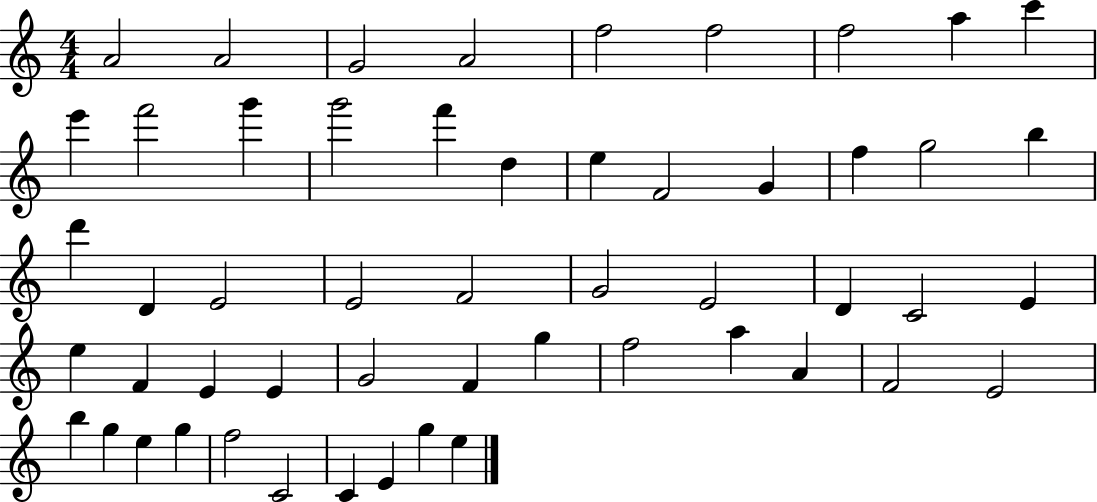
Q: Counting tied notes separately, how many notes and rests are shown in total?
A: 53